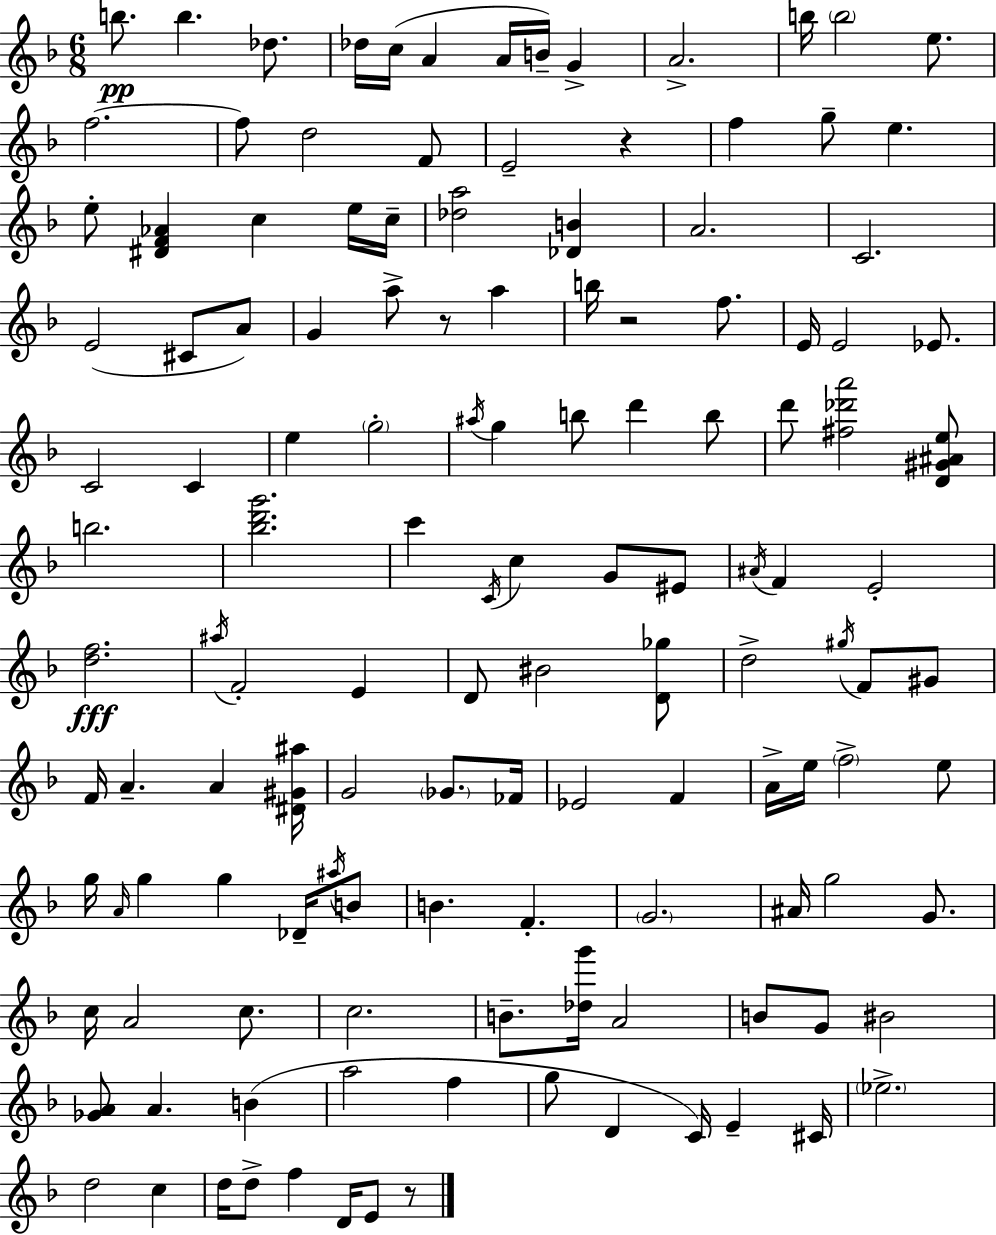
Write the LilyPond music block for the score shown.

{
  \clef treble
  \numericTimeSignature
  \time 6/8
  \key d \minor
  b''8.\pp b''4. des''8. | des''16 c''16( a'4 a'16 b'16--) g'4-> | a'2.-> | b''16 \parenthesize b''2 e''8. | \break f''2.~ | f''8 d''2 f'8 | e'2-- r4 | f''4 g''8-- e''4. | \break e''8-. <dis' f' aes'>4 c''4 e''16 c''16-- | <des'' a''>2 <des' b'>4 | a'2. | c'2. | \break e'2( cis'8 a'8) | g'4 a''8-> r8 a''4 | b''16 r2 f''8. | e'16 e'2 ees'8. | \break c'2 c'4 | e''4 \parenthesize g''2-. | \acciaccatura { ais''16 } g''4 b''8 d'''4 b''8 | d'''8 <fis'' des''' a'''>2 <d' gis' ais' e''>8 | \break b''2. | <bes'' d''' g'''>2. | c'''4 \acciaccatura { c'16 } c''4 g'8 eis'8 | \acciaccatura { ais'16 } f'4 e'2-. | \break <d'' f''>2.\fff | \acciaccatura { ais''16 } f'2-. e'4 | d'8 bis'2 <d' ges''>8 | d''2-> \acciaccatura { gis''16 } f'8 gis'8 | \break f'16 a'4.-- a'4 <dis' gis' ais''>16 | g'2 \parenthesize ges'8. fes'16 | ees'2 f'4 | a'16-> e''16 \parenthesize f''2-> e''8 | \break g''16 \grace { a'16 } g''4 g''4 des'16-- \acciaccatura { ais''16 } b'8 | b'4. f'4.-. | \parenthesize g'2. | ais'16 g''2 g'8. | \break c''16 a'2 c''8. | c''2. | b'8.-- <des'' g'''>16 a'2 | b'8 g'8 bis'2 | \break <ges' a'>8 a'4. b'4( | a''2 f''4 | g''8 d'4 c'16) e'4-- cis'16 | \parenthesize ees''2.-> | \break d''2 c''4 | d''16 d''8-> f''4 d'16 e'8 r8 | \bar "|."
}